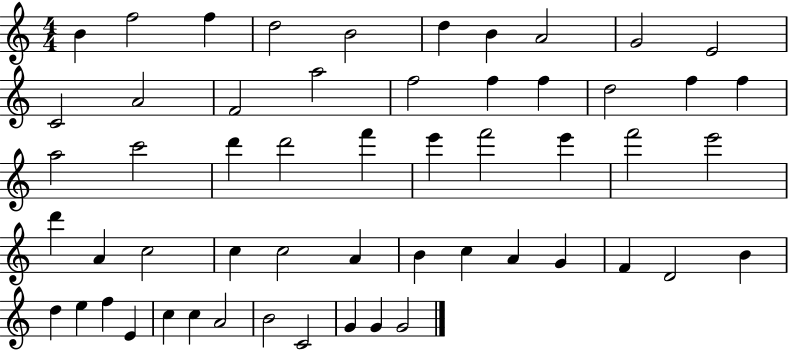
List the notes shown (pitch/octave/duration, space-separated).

B4/q F5/h F5/q D5/h B4/h D5/q B4/q A4/h G4/h E4/h C4/h A4/h F4/h A5/h F5/h F5/q F5/q D5/h F5/q F5/q A5/h C6/h D6/q D6/h F6/q E6/q F6/h E6/q F6/h E6/h D6/q A4/q C5/h C5/q C5/h A4/q B4/q C5/q A4/q G4/q F4/q D4/h B4/q D5/q E5/q F5/q E4/q C5/q C5/q A4/h B4/h C4/h G4/q G4/q G4/h